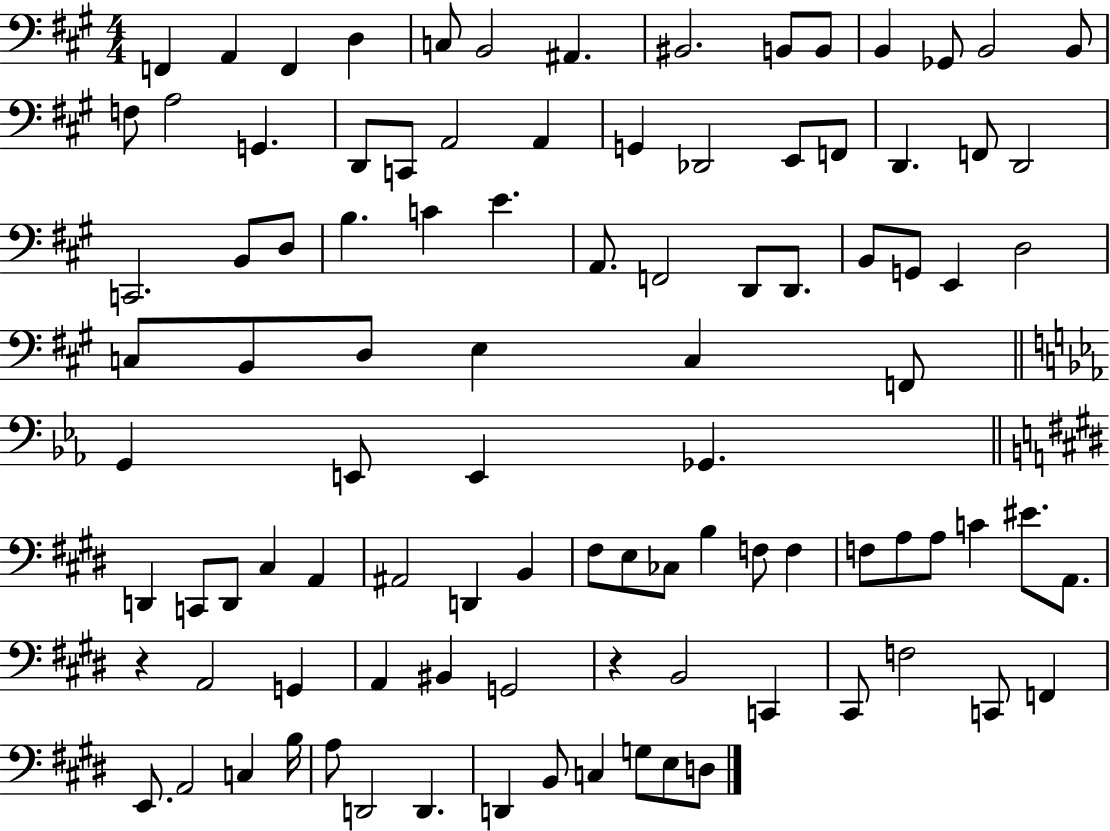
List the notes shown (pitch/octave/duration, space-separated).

F2/q A2/q F2/q D3/q C3/e B2/h A#2/q. B#2/h. B2/e B2/e B2/q Gb2/e B2/h B2/e F3/e A3/h G2/q. D2/e C2/e A2/h A2/q G2/q Db2/h E2/e F2/e D2/q. F2/e D2/h C2/h. B2/e D3/e B3/q. C4/q E4/q. A2/e. F2/h D2/e D2/e. B2/e G2/e E2/q D3/h C3/e B2/e D3/e E3/q C3/q F2/e G2/q E2/e E2/q Gb2/q. D2/q C2/e D2/e C#3/q A2/q A#2/h D2/q B2/q F#3/e E3/e Cb3/e B3/q F3/e F3/q F3/e A3/e A3/e C4/q E#4/e. A2/e. R/q A2/h G2/q A2/q B#2/q G2/h R/q B2/h C2/q C#2/e F3/h C2/e F2/q E2/e. A2/h C3/q B3/s A3/e D2/h D2/q. D2/q B2/e C3/q G3/e E3/e D3/e